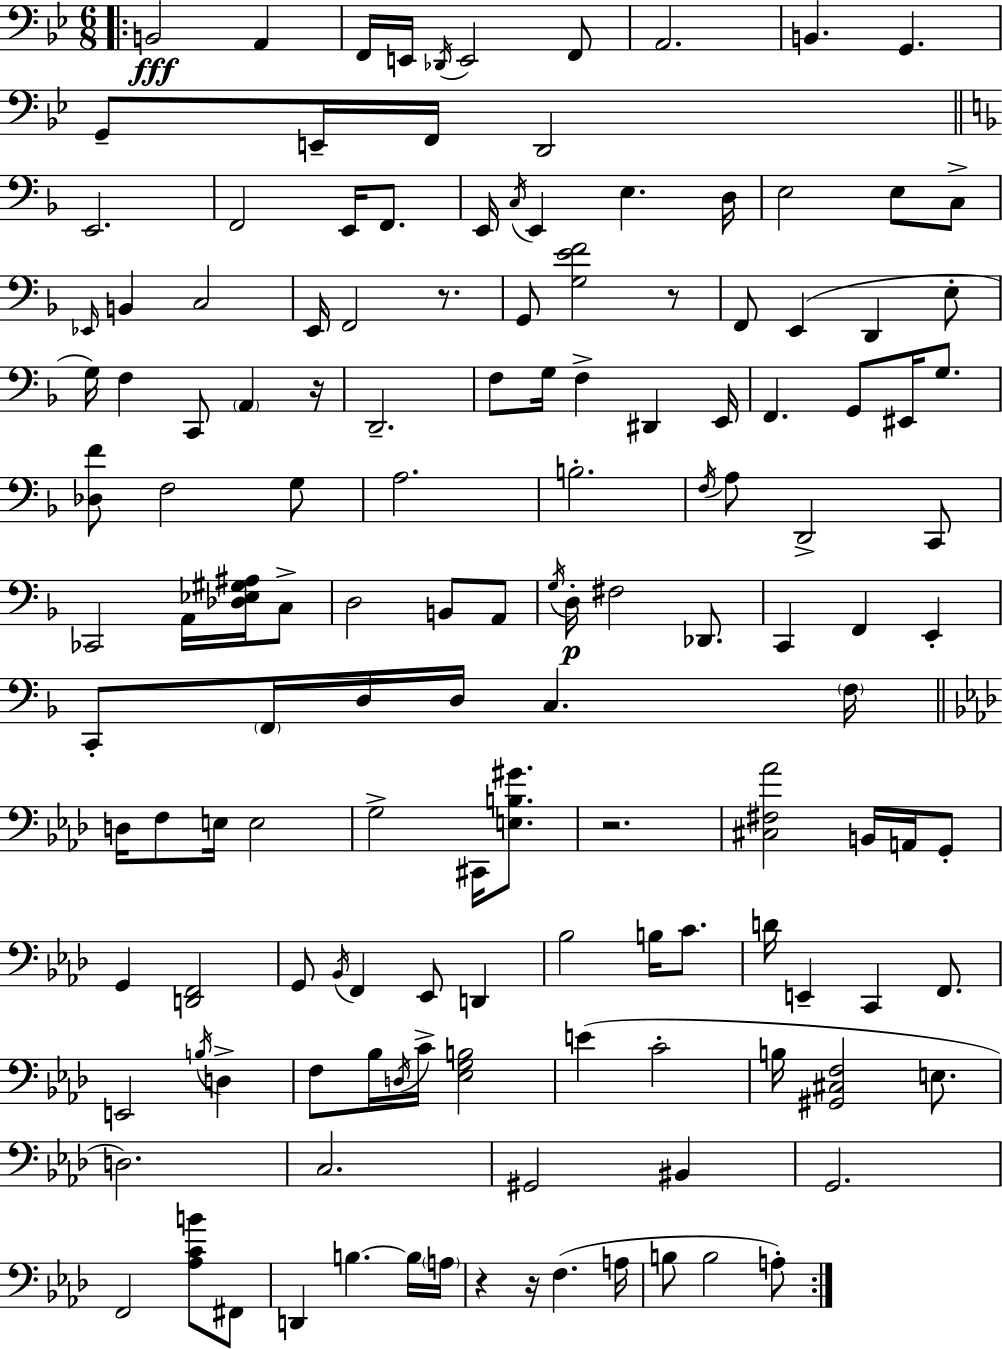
{
  \clef bass
  \numericTimeSignature
  \time 6/8
  \key g \minor
  \repeat volta 2 { \bar ".|:" b,2\fff a,4 | f,16 e,16 \acciaccatura { des,16 } e,2 f,8 | a,2. | b,4. g,4. | \break g,8-- e,16-- f,16 d,2 | \bar "||" \break \key d \minor e,2. | f,2 e,16 f,8. | e,16 \acciaccatura { c16 } e,4 e4. d16 | e2 e8 c8-> | \break \grace { ees,16 } b,4 c2 | e,16 f,2 r8. | g,8 <g e' f'>2 r8 | f,8 e,4( d,4 e8-. | \break g16) f4 c,8 \parenthesize a,4 r16 | d,2.-- | f8 g16 f4-> dis,4 e,16 | f,4. g,8 eis,16 g8. | \break <des f'>8 f2 g8 | a2. | b2.-. | \acciaccatura { f16 } a8 d,2-> c,8 | \break ces,2 a,16 <des ees gis ais>16 c8-> | d2 b,8 a,8 | \acciaccatura { g16 }\p d16-. fis2 des,8. | c,4 f,4 e,4-. | \break c,8-. \parenthesize f,16 d16 d16 c4. \parenthesize f16 | \bar "||" \break \key aes \major d16 f8 e16 e2 | g2-> cis,16 <e b gis'>8. | r2. | <cis fis aes'>2 b,16 a,16 g,8-. | \break g,4 <d, f,>2 | g,8 \acciaccatura { bes,16 } f,4 ees,8 d,4 | bes2 b16 c'8. | d'16 e,4-- c,4 f,8. | \break e,2 \acciaccatura { b16 } d4-> | f8 bes16 \acciaccatura { d16 } c'16-> <ees g b>2 | e'4( c'2-. | b16 <gis, cis f>2 e8. | \break d2.) | c2. | gis,2 bis,4 | g,2. | \break f,2 <aes c' b'>8 fis,8 | d,4 b4.~ b16 \parenthesize a16 | r4 r16 f4.( a16 | b8 b2 a8-.) | \break }
}